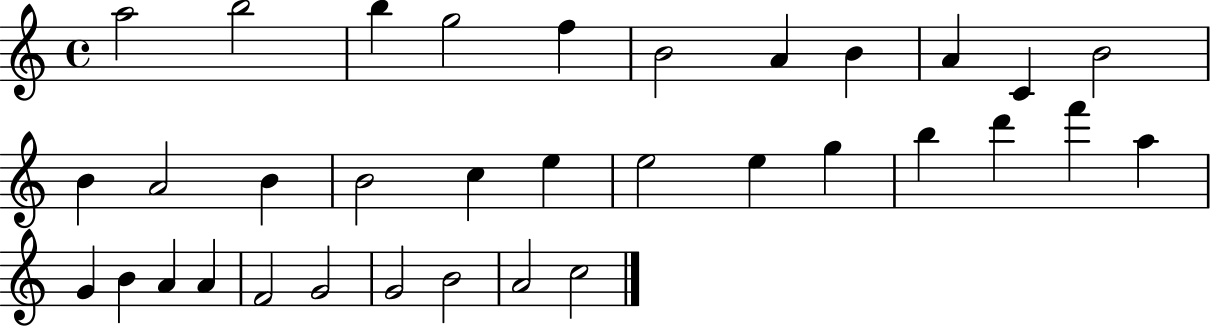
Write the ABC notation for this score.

X:1
T:
M:C
L:1/8
K:C
a4 b4 | b2 g4 f2 | B4 A2 B2 | A2 C2 B4 |
B2 A4 B2 | B4 c2 e2 | e4 e2 g2 | b2 d'2 f'2 a2 |
G2 B2 A2 A2 | F4 G4 | G4 B4 | A4 c4 |]